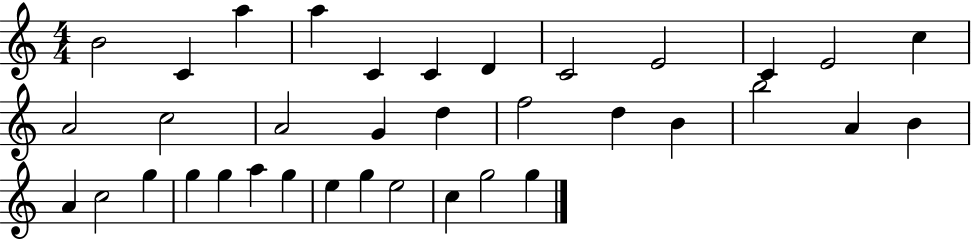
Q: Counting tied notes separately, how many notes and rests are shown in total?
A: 36